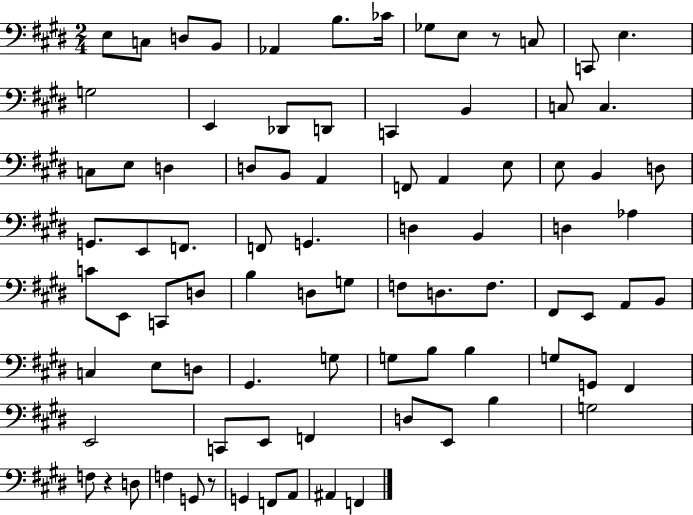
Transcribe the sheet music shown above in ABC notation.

X:1
T:
M:2/4
L:1/8
K:E clef=bass
E, =C, =D, B,, | _A,,2 B,3/2 _C/2 | _G, E, z =C, | =C,, E,3 |
=G,4 | E,,2 _D,, =D,, | =C,,2 B,,2 | =C, =C,3 |
=C, E, =D,2 | =D, B,, A,,2 | =F,, A,,2 E, | E, B,,2 =D, |
=G,,3/2 E,, =F,,3/2 | =F,, =G,,3 | =D,2 B,,2 | =D,2 _A,2 |
=C E,, =C,, =D, | B,2 =D, =G, | =F, =D,3/2 =F,3/2 | F,, E,, A,, B,, |
=C,2 E, =D, | G,,3 =G, | =G, B, B,2 | =G, =G,, F,,2 |
E,,4 | =C,, E,, =F,,2 | =D, E,, B,2 | =G,4 |
=F, z2 =D, | =F,2 =G,, z | =G,,2 =F,, A,, | ^A,,2 =F,,2 |]